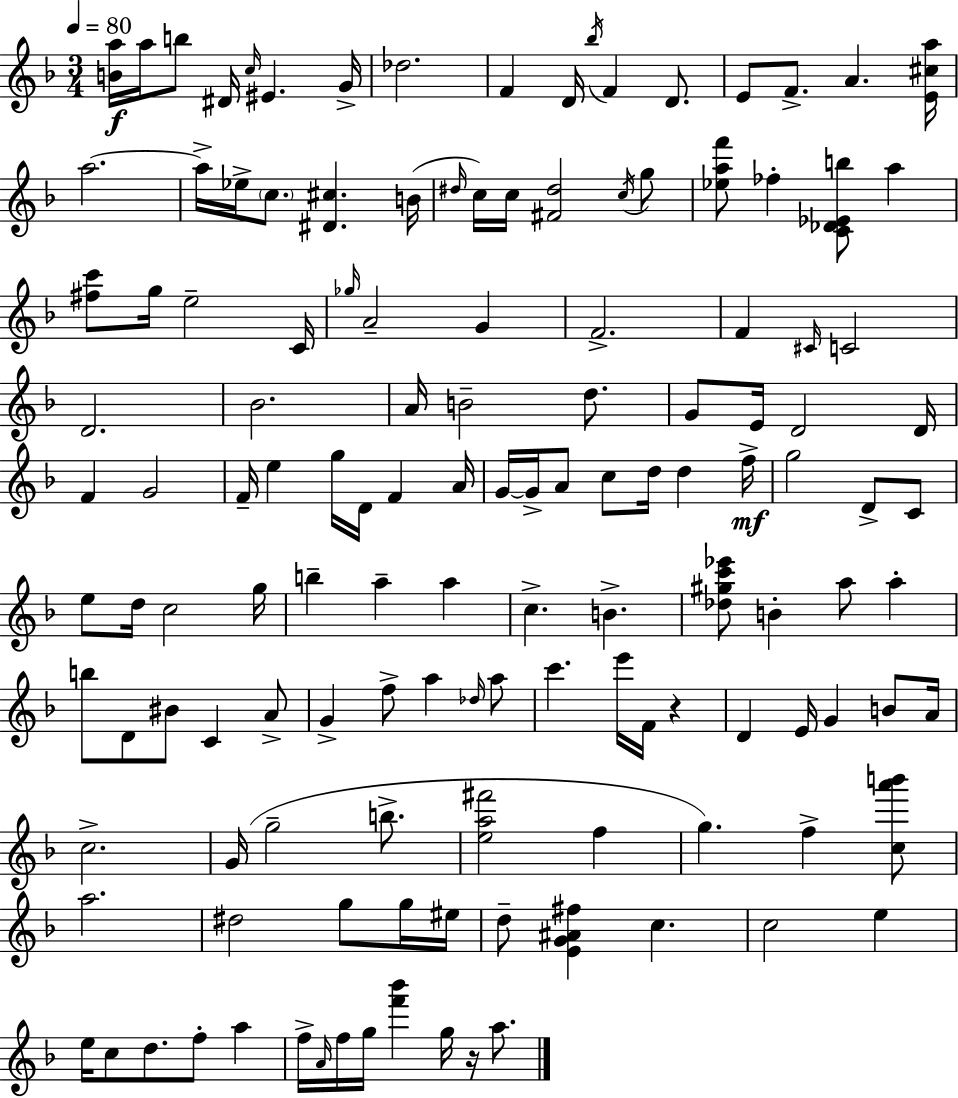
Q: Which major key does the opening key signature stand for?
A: F major